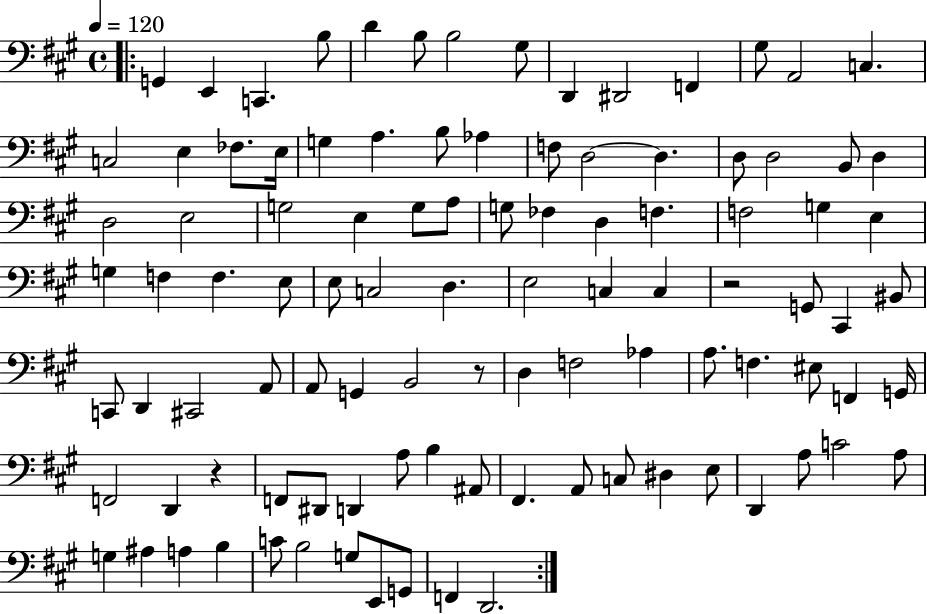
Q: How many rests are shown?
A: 3